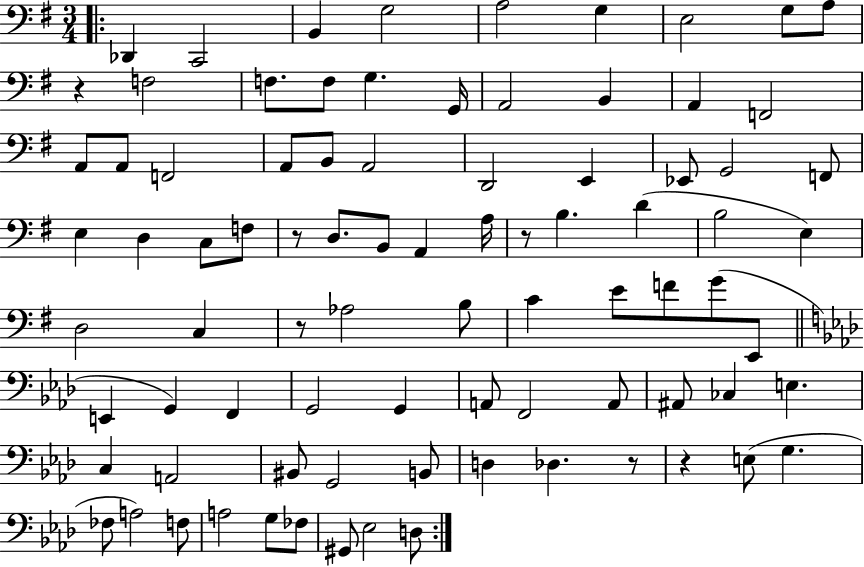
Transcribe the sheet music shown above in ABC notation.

X:1
T:
M:3/4
L:1/8
K:G clef=bass
|: _D,,2 C,,4 | B,,2 G,4 | A,4 G,2 | E,4 G, A, |
z2 =F,4 | =F,3/2 =F, G,3 G,,/2 | A,,4 B,,2 | A,,2 =F,,4 |
A,, A,, =F,,4 | A,, B,, A,,4 | D,,4 E,,2 | _E,, G,,4 =F,, |
E,2 D,2 C, =F, | z D,3/2 B,, A,,2 A,/2 | z B,3 (D2 | B,4 E,2) |
D,4 C,2 | z _A,4 B, | C2 E =F (G E,, ||
K:Ab clef=bass
=E,,2 G,,2) F,,2 | G,,4 G,,2 | =A,, F,,4 =A,, | ^A,, _C,2 =E,3 |
C,2 =A,,4 | ^B,, G,,4 =B,, | =D,2 _D,3 z | z2 (=E, G,3 |
_F, =A,4) =F, | =A,4 G, _F, | ^G,, E,4 =D, :|